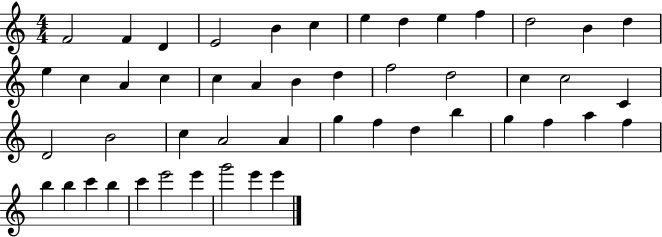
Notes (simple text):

F4/h F4/q D4/q E4/h B4/q C5/q E5/q D5/q E5/q F5/q D5/h B4/q D5/q E5/q C5/q A4/q C5/q C5/q A4/q B4/q D5/q F5/h D5/h C5/q C5/h C4/q D4/h B4/h C5/q A4/h A4/q G5/q F5/q D5/q B5/q G5/q F5/q A5/q F5/q B5/q B5/q C6/q B5/q C6/q E6/h E6/q G6/h E6/q E6/q